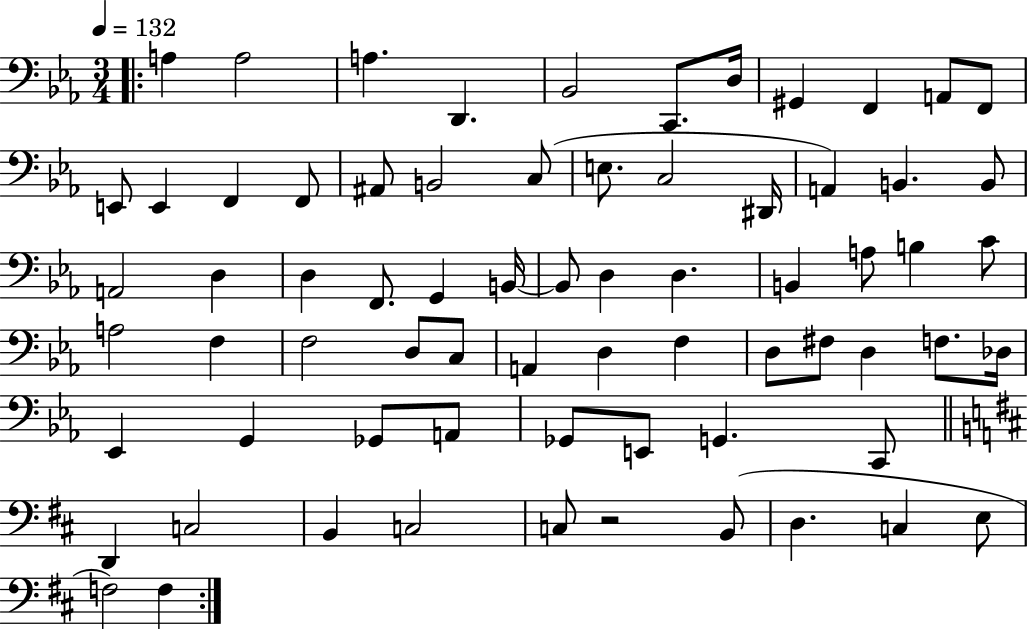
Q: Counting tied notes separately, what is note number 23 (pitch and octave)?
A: B2